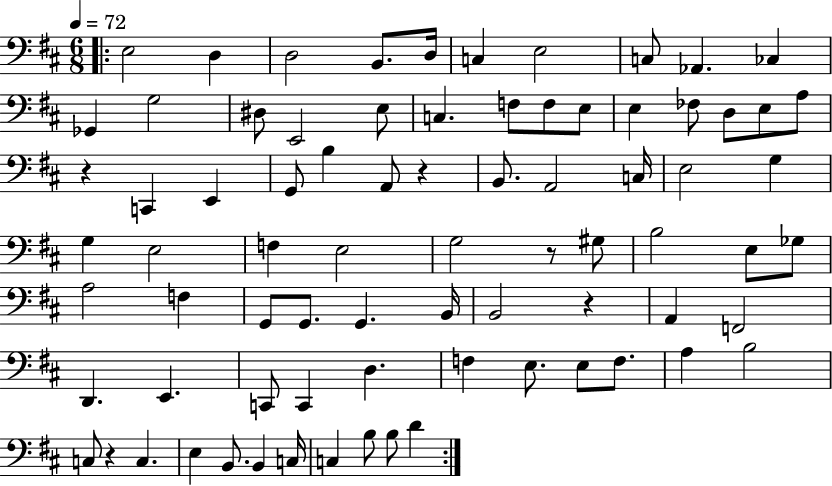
X:1
T:
M:6/8
L:1/8
Q:1/4=72
K:D clef=bass
|: E,4 D,2 | D,4 B,,3/2 D,/2 | =C,2 E,4 | =C, _A,,3 _C,2 |
_G,,2 =G,4 | ^D, E,,4 E, | =C,3 =F, =F, E, | E,2 _F, D, E, A, |
z2 =C,,2 E,,2 | G,, B,2 A,, z2 | B,,3/2 A,,4 =C,/2 | E,4 G,2 |
G,2 E,4 | =F,2 E,4 | G,4 z ^G, | B,4 E, _G, |
A,4 =F,2 | G,, G,,3/2 G,,3 B,,/2 | B,,4 z2 | A,,2 =F,,4 |
D,,3 E,,3 | =C,, =C,,2 D,3 | =F,2 E,3/2 E, =F,3/2 | A,2 B,4 |
=C, z2 =C,3 | E,2 B,,3/2 B,,2 =C,/2 | =C,2 B, B, D2 :|